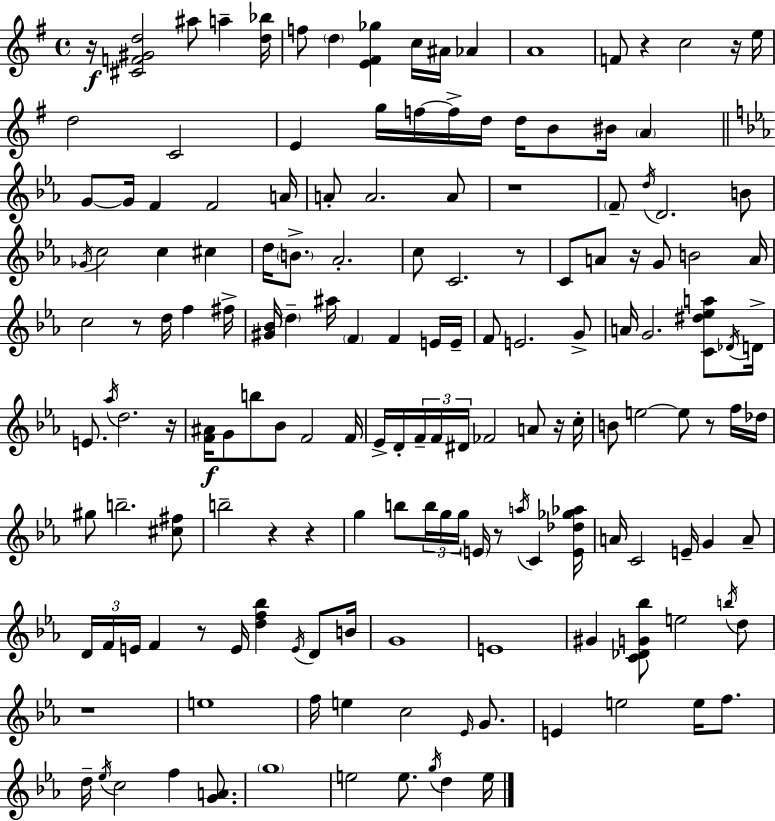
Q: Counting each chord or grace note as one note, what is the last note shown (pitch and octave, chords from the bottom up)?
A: E5